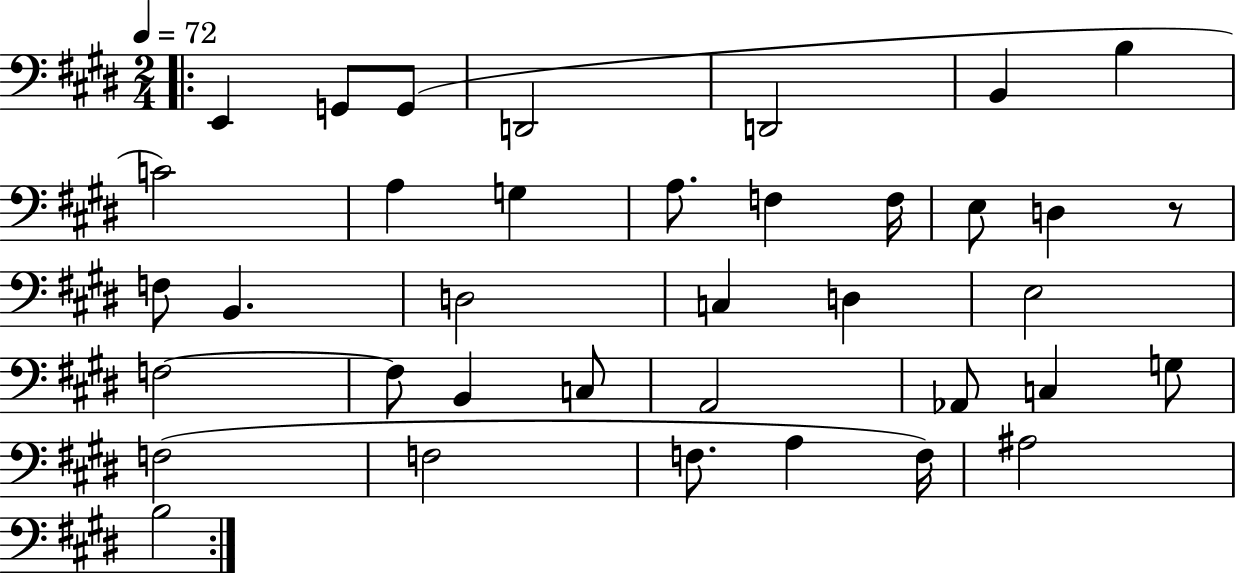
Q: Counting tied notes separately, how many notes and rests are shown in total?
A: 37